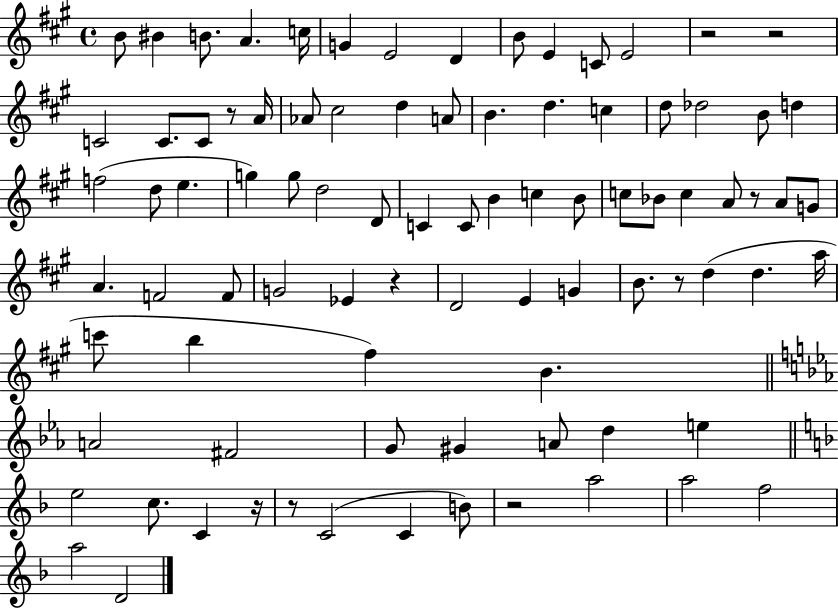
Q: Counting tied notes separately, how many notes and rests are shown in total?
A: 88